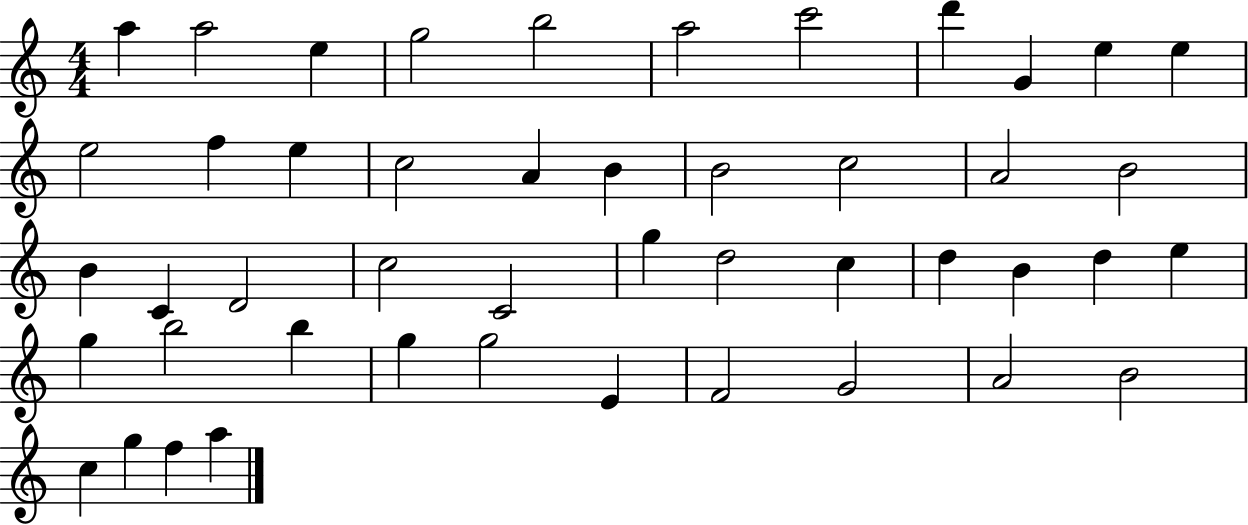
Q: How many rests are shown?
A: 0